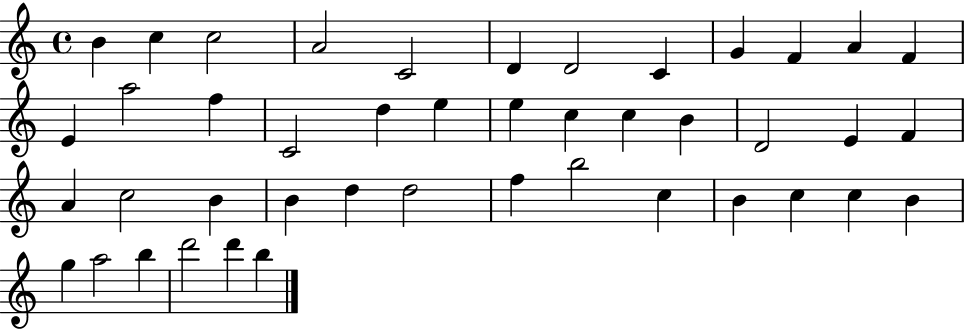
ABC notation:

X:1
T:
M:C
L:1/8
K:C
B2 c2 c4 | A4 C4 | D2 D4 C2 | G2 F2 A2 F2 |
E2 a4 f2 | C4 d2 e2 | e2 c2 c2 B2 | D4 E2 F2 |
A2 c4 B2 | B2 d2 d4 | f2 b4 c2 | B2 c2 c2 B2 |
g2 a4 b2 | d'4 d'2 b2 |]